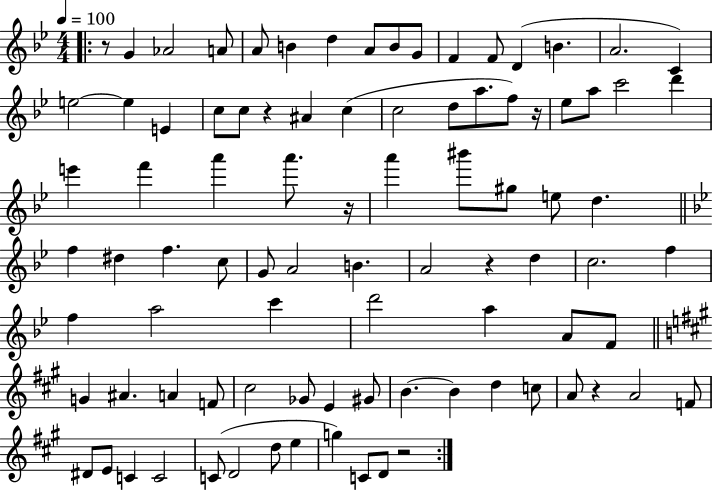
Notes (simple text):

R/e G4/q Ab4/h A4/e A4/e B4/q D5/q A4/e B4/e G4/e F4/q F4/e D4/q B4/q. A4/h. C4/q E5/h E5/q E4/q C5/e C5/e R/q A#4/q C5/q C5/h D5/e A5/e. F5/e R/s Eb5/e A5/e C6/h D6/q E6/q F6/q A6/q A6/e. R/s A6/q B#6/e G#5/e E5/e D5/q. F5/q D#5/q F5/q. C5/e G4/e A4/h B4/q. A4/h R/q D5/q C5/h. F5/q F5/q A5/h C6/q D6/h A5/q A4/e F4/e G4/q A#4/q. A4/q F4/e C#5/h Gb4/e E4/q G#4/e B4/q. B4/q D5/q C5/e A4/e R/q A4/h F4/e D#4/e E4/e C4/q C4/h C4/e D4/h D5/e E5/q G5/q C4/e D4/e R/h